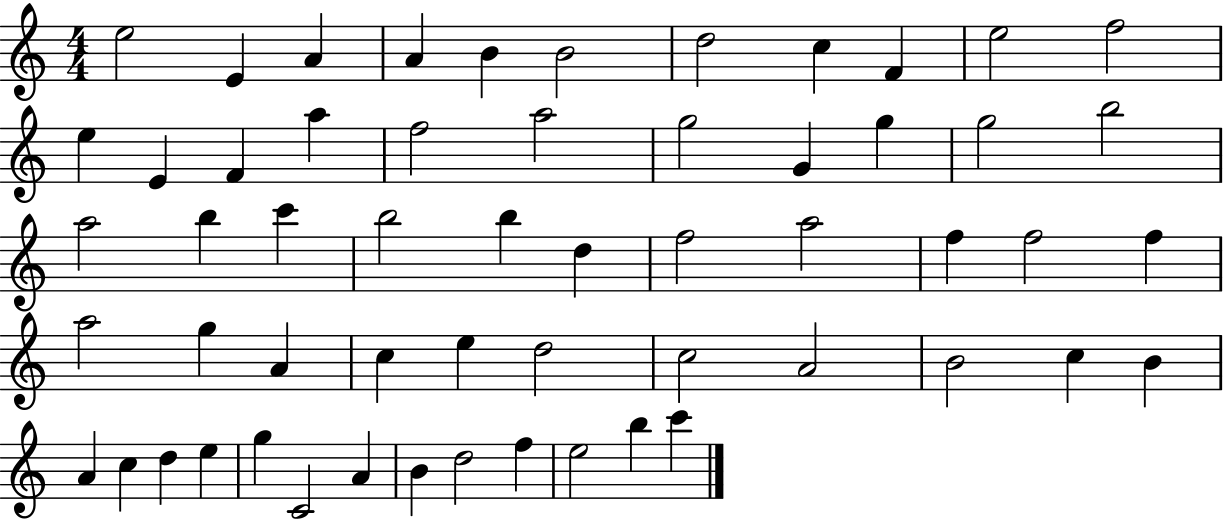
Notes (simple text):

E5/h E4/q A4/q A4/q B4/q B4/h D5/h C5/q F4/q E5/h F5/h E5/q E4/q F4/q A5/q F5/h A5/h G5/h G4/q G5/q G5/h B5/h A5/h B5/q C6/q B5/h B5/q D5/q F5/h A5/h F5/q F5/h F5/q A5/h G5/q A4/q C5/q E5/q D5/h C5/h A4/h B4/h C5/q B4/q A4/q C5/q D5/q E5/q G5/q C4/h A4/q B4/q D5/h F5/q E5/h B5/q C6/q